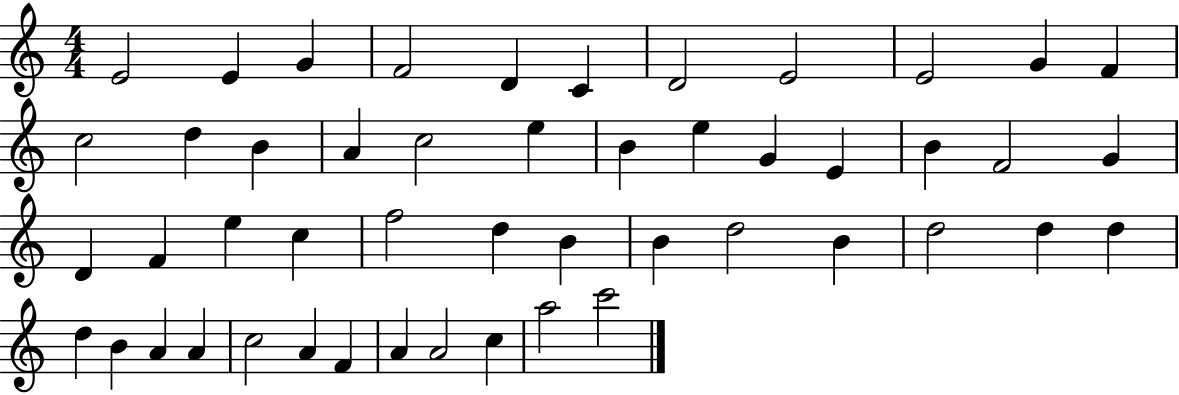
E4/h E4/q G4/q F4/h D4/q C4/q D4/h E4/h E4/h G4/q F4/q C5/h D5/q B4/q A4/q C5/h E5/q B4/q E5/q G4/q E4/q B4/q F4/h G4/q D4/q F4/q E5/q C5/q F5/h D5/q B4/q B4/q D5/h B4/q D5/h D5/q D5/q D5/q B4/q A4/q A4/q C5/h A4/q F4/q A4/q A4/h C5/q A5/h C6/h